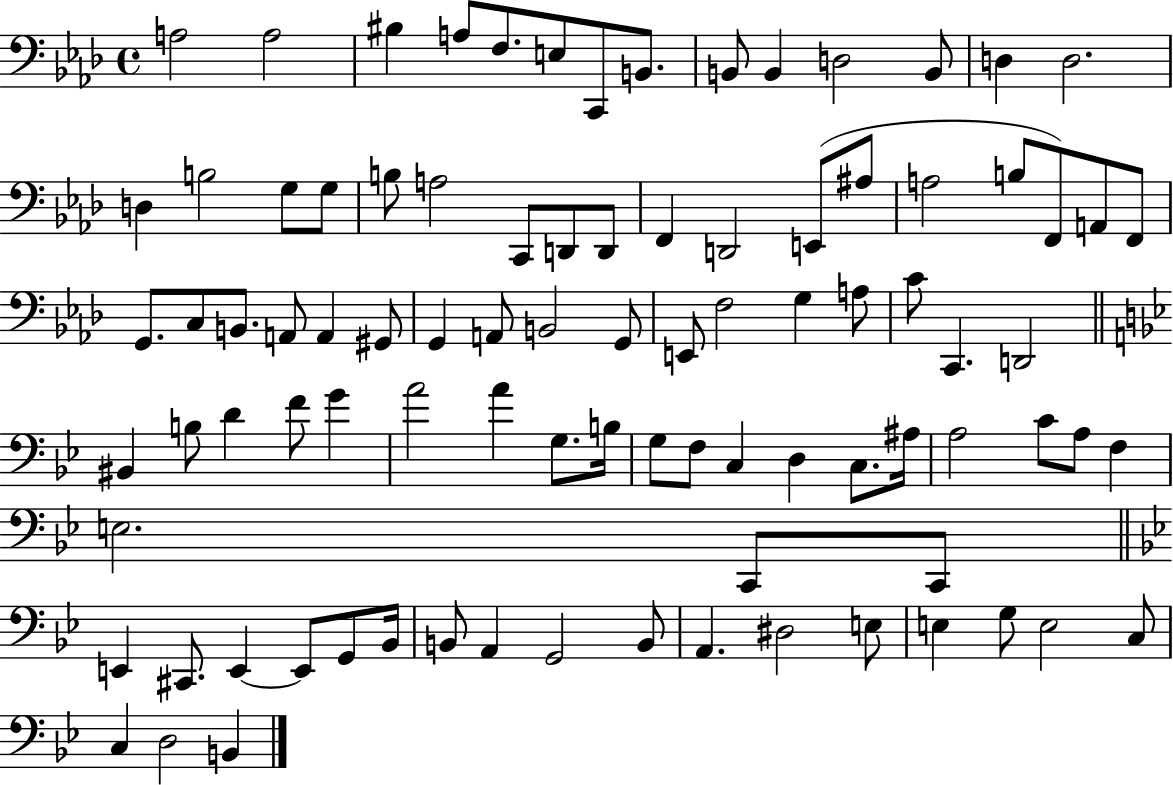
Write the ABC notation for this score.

X:1
T:
M:C
L:1/8
K:Ab clef=bass
=A,4 =A,4 | ^B,2 =A, F,3/2 =E, C,, =B,,3/2 | =B,, =B,,2 =D,4 =B,, | =D,2 =D,6 |
=D,2 =B,4 G, G, | =B, =A,4 C,, =D,, =D,, | F,,2 =D,,4 (=E,, ^A, | =A,4 =B, F,,) =A,, F,, |
G,,3/2 C, =B,,3/2 =A,, =A,,2 ^G,, | G,,2 =A,, =B,,4 G,, | =E,, F,4 G,2 =A, | C C,,3 =D,,4 ||
K:Bb clef=bass
^B,,2 =B, D2 F G2 | A4 A2 G,3/2 =B,/2 | G, F, C,2 D,2 C,3/2 ^A,/2 | A,4 C A, F,2 |
=E,6 C,, C,, ||
K:Bb clef=bass
=E,,2 ^C,,3/2 =E,,2- =E,, G,, B,,/2 | =B,, A,,2 G,,4 =B,, | A,,3 ^D,4 =E, | =E,2 G, =E,4 C, |
C,2 D,4 =B,,2 |]